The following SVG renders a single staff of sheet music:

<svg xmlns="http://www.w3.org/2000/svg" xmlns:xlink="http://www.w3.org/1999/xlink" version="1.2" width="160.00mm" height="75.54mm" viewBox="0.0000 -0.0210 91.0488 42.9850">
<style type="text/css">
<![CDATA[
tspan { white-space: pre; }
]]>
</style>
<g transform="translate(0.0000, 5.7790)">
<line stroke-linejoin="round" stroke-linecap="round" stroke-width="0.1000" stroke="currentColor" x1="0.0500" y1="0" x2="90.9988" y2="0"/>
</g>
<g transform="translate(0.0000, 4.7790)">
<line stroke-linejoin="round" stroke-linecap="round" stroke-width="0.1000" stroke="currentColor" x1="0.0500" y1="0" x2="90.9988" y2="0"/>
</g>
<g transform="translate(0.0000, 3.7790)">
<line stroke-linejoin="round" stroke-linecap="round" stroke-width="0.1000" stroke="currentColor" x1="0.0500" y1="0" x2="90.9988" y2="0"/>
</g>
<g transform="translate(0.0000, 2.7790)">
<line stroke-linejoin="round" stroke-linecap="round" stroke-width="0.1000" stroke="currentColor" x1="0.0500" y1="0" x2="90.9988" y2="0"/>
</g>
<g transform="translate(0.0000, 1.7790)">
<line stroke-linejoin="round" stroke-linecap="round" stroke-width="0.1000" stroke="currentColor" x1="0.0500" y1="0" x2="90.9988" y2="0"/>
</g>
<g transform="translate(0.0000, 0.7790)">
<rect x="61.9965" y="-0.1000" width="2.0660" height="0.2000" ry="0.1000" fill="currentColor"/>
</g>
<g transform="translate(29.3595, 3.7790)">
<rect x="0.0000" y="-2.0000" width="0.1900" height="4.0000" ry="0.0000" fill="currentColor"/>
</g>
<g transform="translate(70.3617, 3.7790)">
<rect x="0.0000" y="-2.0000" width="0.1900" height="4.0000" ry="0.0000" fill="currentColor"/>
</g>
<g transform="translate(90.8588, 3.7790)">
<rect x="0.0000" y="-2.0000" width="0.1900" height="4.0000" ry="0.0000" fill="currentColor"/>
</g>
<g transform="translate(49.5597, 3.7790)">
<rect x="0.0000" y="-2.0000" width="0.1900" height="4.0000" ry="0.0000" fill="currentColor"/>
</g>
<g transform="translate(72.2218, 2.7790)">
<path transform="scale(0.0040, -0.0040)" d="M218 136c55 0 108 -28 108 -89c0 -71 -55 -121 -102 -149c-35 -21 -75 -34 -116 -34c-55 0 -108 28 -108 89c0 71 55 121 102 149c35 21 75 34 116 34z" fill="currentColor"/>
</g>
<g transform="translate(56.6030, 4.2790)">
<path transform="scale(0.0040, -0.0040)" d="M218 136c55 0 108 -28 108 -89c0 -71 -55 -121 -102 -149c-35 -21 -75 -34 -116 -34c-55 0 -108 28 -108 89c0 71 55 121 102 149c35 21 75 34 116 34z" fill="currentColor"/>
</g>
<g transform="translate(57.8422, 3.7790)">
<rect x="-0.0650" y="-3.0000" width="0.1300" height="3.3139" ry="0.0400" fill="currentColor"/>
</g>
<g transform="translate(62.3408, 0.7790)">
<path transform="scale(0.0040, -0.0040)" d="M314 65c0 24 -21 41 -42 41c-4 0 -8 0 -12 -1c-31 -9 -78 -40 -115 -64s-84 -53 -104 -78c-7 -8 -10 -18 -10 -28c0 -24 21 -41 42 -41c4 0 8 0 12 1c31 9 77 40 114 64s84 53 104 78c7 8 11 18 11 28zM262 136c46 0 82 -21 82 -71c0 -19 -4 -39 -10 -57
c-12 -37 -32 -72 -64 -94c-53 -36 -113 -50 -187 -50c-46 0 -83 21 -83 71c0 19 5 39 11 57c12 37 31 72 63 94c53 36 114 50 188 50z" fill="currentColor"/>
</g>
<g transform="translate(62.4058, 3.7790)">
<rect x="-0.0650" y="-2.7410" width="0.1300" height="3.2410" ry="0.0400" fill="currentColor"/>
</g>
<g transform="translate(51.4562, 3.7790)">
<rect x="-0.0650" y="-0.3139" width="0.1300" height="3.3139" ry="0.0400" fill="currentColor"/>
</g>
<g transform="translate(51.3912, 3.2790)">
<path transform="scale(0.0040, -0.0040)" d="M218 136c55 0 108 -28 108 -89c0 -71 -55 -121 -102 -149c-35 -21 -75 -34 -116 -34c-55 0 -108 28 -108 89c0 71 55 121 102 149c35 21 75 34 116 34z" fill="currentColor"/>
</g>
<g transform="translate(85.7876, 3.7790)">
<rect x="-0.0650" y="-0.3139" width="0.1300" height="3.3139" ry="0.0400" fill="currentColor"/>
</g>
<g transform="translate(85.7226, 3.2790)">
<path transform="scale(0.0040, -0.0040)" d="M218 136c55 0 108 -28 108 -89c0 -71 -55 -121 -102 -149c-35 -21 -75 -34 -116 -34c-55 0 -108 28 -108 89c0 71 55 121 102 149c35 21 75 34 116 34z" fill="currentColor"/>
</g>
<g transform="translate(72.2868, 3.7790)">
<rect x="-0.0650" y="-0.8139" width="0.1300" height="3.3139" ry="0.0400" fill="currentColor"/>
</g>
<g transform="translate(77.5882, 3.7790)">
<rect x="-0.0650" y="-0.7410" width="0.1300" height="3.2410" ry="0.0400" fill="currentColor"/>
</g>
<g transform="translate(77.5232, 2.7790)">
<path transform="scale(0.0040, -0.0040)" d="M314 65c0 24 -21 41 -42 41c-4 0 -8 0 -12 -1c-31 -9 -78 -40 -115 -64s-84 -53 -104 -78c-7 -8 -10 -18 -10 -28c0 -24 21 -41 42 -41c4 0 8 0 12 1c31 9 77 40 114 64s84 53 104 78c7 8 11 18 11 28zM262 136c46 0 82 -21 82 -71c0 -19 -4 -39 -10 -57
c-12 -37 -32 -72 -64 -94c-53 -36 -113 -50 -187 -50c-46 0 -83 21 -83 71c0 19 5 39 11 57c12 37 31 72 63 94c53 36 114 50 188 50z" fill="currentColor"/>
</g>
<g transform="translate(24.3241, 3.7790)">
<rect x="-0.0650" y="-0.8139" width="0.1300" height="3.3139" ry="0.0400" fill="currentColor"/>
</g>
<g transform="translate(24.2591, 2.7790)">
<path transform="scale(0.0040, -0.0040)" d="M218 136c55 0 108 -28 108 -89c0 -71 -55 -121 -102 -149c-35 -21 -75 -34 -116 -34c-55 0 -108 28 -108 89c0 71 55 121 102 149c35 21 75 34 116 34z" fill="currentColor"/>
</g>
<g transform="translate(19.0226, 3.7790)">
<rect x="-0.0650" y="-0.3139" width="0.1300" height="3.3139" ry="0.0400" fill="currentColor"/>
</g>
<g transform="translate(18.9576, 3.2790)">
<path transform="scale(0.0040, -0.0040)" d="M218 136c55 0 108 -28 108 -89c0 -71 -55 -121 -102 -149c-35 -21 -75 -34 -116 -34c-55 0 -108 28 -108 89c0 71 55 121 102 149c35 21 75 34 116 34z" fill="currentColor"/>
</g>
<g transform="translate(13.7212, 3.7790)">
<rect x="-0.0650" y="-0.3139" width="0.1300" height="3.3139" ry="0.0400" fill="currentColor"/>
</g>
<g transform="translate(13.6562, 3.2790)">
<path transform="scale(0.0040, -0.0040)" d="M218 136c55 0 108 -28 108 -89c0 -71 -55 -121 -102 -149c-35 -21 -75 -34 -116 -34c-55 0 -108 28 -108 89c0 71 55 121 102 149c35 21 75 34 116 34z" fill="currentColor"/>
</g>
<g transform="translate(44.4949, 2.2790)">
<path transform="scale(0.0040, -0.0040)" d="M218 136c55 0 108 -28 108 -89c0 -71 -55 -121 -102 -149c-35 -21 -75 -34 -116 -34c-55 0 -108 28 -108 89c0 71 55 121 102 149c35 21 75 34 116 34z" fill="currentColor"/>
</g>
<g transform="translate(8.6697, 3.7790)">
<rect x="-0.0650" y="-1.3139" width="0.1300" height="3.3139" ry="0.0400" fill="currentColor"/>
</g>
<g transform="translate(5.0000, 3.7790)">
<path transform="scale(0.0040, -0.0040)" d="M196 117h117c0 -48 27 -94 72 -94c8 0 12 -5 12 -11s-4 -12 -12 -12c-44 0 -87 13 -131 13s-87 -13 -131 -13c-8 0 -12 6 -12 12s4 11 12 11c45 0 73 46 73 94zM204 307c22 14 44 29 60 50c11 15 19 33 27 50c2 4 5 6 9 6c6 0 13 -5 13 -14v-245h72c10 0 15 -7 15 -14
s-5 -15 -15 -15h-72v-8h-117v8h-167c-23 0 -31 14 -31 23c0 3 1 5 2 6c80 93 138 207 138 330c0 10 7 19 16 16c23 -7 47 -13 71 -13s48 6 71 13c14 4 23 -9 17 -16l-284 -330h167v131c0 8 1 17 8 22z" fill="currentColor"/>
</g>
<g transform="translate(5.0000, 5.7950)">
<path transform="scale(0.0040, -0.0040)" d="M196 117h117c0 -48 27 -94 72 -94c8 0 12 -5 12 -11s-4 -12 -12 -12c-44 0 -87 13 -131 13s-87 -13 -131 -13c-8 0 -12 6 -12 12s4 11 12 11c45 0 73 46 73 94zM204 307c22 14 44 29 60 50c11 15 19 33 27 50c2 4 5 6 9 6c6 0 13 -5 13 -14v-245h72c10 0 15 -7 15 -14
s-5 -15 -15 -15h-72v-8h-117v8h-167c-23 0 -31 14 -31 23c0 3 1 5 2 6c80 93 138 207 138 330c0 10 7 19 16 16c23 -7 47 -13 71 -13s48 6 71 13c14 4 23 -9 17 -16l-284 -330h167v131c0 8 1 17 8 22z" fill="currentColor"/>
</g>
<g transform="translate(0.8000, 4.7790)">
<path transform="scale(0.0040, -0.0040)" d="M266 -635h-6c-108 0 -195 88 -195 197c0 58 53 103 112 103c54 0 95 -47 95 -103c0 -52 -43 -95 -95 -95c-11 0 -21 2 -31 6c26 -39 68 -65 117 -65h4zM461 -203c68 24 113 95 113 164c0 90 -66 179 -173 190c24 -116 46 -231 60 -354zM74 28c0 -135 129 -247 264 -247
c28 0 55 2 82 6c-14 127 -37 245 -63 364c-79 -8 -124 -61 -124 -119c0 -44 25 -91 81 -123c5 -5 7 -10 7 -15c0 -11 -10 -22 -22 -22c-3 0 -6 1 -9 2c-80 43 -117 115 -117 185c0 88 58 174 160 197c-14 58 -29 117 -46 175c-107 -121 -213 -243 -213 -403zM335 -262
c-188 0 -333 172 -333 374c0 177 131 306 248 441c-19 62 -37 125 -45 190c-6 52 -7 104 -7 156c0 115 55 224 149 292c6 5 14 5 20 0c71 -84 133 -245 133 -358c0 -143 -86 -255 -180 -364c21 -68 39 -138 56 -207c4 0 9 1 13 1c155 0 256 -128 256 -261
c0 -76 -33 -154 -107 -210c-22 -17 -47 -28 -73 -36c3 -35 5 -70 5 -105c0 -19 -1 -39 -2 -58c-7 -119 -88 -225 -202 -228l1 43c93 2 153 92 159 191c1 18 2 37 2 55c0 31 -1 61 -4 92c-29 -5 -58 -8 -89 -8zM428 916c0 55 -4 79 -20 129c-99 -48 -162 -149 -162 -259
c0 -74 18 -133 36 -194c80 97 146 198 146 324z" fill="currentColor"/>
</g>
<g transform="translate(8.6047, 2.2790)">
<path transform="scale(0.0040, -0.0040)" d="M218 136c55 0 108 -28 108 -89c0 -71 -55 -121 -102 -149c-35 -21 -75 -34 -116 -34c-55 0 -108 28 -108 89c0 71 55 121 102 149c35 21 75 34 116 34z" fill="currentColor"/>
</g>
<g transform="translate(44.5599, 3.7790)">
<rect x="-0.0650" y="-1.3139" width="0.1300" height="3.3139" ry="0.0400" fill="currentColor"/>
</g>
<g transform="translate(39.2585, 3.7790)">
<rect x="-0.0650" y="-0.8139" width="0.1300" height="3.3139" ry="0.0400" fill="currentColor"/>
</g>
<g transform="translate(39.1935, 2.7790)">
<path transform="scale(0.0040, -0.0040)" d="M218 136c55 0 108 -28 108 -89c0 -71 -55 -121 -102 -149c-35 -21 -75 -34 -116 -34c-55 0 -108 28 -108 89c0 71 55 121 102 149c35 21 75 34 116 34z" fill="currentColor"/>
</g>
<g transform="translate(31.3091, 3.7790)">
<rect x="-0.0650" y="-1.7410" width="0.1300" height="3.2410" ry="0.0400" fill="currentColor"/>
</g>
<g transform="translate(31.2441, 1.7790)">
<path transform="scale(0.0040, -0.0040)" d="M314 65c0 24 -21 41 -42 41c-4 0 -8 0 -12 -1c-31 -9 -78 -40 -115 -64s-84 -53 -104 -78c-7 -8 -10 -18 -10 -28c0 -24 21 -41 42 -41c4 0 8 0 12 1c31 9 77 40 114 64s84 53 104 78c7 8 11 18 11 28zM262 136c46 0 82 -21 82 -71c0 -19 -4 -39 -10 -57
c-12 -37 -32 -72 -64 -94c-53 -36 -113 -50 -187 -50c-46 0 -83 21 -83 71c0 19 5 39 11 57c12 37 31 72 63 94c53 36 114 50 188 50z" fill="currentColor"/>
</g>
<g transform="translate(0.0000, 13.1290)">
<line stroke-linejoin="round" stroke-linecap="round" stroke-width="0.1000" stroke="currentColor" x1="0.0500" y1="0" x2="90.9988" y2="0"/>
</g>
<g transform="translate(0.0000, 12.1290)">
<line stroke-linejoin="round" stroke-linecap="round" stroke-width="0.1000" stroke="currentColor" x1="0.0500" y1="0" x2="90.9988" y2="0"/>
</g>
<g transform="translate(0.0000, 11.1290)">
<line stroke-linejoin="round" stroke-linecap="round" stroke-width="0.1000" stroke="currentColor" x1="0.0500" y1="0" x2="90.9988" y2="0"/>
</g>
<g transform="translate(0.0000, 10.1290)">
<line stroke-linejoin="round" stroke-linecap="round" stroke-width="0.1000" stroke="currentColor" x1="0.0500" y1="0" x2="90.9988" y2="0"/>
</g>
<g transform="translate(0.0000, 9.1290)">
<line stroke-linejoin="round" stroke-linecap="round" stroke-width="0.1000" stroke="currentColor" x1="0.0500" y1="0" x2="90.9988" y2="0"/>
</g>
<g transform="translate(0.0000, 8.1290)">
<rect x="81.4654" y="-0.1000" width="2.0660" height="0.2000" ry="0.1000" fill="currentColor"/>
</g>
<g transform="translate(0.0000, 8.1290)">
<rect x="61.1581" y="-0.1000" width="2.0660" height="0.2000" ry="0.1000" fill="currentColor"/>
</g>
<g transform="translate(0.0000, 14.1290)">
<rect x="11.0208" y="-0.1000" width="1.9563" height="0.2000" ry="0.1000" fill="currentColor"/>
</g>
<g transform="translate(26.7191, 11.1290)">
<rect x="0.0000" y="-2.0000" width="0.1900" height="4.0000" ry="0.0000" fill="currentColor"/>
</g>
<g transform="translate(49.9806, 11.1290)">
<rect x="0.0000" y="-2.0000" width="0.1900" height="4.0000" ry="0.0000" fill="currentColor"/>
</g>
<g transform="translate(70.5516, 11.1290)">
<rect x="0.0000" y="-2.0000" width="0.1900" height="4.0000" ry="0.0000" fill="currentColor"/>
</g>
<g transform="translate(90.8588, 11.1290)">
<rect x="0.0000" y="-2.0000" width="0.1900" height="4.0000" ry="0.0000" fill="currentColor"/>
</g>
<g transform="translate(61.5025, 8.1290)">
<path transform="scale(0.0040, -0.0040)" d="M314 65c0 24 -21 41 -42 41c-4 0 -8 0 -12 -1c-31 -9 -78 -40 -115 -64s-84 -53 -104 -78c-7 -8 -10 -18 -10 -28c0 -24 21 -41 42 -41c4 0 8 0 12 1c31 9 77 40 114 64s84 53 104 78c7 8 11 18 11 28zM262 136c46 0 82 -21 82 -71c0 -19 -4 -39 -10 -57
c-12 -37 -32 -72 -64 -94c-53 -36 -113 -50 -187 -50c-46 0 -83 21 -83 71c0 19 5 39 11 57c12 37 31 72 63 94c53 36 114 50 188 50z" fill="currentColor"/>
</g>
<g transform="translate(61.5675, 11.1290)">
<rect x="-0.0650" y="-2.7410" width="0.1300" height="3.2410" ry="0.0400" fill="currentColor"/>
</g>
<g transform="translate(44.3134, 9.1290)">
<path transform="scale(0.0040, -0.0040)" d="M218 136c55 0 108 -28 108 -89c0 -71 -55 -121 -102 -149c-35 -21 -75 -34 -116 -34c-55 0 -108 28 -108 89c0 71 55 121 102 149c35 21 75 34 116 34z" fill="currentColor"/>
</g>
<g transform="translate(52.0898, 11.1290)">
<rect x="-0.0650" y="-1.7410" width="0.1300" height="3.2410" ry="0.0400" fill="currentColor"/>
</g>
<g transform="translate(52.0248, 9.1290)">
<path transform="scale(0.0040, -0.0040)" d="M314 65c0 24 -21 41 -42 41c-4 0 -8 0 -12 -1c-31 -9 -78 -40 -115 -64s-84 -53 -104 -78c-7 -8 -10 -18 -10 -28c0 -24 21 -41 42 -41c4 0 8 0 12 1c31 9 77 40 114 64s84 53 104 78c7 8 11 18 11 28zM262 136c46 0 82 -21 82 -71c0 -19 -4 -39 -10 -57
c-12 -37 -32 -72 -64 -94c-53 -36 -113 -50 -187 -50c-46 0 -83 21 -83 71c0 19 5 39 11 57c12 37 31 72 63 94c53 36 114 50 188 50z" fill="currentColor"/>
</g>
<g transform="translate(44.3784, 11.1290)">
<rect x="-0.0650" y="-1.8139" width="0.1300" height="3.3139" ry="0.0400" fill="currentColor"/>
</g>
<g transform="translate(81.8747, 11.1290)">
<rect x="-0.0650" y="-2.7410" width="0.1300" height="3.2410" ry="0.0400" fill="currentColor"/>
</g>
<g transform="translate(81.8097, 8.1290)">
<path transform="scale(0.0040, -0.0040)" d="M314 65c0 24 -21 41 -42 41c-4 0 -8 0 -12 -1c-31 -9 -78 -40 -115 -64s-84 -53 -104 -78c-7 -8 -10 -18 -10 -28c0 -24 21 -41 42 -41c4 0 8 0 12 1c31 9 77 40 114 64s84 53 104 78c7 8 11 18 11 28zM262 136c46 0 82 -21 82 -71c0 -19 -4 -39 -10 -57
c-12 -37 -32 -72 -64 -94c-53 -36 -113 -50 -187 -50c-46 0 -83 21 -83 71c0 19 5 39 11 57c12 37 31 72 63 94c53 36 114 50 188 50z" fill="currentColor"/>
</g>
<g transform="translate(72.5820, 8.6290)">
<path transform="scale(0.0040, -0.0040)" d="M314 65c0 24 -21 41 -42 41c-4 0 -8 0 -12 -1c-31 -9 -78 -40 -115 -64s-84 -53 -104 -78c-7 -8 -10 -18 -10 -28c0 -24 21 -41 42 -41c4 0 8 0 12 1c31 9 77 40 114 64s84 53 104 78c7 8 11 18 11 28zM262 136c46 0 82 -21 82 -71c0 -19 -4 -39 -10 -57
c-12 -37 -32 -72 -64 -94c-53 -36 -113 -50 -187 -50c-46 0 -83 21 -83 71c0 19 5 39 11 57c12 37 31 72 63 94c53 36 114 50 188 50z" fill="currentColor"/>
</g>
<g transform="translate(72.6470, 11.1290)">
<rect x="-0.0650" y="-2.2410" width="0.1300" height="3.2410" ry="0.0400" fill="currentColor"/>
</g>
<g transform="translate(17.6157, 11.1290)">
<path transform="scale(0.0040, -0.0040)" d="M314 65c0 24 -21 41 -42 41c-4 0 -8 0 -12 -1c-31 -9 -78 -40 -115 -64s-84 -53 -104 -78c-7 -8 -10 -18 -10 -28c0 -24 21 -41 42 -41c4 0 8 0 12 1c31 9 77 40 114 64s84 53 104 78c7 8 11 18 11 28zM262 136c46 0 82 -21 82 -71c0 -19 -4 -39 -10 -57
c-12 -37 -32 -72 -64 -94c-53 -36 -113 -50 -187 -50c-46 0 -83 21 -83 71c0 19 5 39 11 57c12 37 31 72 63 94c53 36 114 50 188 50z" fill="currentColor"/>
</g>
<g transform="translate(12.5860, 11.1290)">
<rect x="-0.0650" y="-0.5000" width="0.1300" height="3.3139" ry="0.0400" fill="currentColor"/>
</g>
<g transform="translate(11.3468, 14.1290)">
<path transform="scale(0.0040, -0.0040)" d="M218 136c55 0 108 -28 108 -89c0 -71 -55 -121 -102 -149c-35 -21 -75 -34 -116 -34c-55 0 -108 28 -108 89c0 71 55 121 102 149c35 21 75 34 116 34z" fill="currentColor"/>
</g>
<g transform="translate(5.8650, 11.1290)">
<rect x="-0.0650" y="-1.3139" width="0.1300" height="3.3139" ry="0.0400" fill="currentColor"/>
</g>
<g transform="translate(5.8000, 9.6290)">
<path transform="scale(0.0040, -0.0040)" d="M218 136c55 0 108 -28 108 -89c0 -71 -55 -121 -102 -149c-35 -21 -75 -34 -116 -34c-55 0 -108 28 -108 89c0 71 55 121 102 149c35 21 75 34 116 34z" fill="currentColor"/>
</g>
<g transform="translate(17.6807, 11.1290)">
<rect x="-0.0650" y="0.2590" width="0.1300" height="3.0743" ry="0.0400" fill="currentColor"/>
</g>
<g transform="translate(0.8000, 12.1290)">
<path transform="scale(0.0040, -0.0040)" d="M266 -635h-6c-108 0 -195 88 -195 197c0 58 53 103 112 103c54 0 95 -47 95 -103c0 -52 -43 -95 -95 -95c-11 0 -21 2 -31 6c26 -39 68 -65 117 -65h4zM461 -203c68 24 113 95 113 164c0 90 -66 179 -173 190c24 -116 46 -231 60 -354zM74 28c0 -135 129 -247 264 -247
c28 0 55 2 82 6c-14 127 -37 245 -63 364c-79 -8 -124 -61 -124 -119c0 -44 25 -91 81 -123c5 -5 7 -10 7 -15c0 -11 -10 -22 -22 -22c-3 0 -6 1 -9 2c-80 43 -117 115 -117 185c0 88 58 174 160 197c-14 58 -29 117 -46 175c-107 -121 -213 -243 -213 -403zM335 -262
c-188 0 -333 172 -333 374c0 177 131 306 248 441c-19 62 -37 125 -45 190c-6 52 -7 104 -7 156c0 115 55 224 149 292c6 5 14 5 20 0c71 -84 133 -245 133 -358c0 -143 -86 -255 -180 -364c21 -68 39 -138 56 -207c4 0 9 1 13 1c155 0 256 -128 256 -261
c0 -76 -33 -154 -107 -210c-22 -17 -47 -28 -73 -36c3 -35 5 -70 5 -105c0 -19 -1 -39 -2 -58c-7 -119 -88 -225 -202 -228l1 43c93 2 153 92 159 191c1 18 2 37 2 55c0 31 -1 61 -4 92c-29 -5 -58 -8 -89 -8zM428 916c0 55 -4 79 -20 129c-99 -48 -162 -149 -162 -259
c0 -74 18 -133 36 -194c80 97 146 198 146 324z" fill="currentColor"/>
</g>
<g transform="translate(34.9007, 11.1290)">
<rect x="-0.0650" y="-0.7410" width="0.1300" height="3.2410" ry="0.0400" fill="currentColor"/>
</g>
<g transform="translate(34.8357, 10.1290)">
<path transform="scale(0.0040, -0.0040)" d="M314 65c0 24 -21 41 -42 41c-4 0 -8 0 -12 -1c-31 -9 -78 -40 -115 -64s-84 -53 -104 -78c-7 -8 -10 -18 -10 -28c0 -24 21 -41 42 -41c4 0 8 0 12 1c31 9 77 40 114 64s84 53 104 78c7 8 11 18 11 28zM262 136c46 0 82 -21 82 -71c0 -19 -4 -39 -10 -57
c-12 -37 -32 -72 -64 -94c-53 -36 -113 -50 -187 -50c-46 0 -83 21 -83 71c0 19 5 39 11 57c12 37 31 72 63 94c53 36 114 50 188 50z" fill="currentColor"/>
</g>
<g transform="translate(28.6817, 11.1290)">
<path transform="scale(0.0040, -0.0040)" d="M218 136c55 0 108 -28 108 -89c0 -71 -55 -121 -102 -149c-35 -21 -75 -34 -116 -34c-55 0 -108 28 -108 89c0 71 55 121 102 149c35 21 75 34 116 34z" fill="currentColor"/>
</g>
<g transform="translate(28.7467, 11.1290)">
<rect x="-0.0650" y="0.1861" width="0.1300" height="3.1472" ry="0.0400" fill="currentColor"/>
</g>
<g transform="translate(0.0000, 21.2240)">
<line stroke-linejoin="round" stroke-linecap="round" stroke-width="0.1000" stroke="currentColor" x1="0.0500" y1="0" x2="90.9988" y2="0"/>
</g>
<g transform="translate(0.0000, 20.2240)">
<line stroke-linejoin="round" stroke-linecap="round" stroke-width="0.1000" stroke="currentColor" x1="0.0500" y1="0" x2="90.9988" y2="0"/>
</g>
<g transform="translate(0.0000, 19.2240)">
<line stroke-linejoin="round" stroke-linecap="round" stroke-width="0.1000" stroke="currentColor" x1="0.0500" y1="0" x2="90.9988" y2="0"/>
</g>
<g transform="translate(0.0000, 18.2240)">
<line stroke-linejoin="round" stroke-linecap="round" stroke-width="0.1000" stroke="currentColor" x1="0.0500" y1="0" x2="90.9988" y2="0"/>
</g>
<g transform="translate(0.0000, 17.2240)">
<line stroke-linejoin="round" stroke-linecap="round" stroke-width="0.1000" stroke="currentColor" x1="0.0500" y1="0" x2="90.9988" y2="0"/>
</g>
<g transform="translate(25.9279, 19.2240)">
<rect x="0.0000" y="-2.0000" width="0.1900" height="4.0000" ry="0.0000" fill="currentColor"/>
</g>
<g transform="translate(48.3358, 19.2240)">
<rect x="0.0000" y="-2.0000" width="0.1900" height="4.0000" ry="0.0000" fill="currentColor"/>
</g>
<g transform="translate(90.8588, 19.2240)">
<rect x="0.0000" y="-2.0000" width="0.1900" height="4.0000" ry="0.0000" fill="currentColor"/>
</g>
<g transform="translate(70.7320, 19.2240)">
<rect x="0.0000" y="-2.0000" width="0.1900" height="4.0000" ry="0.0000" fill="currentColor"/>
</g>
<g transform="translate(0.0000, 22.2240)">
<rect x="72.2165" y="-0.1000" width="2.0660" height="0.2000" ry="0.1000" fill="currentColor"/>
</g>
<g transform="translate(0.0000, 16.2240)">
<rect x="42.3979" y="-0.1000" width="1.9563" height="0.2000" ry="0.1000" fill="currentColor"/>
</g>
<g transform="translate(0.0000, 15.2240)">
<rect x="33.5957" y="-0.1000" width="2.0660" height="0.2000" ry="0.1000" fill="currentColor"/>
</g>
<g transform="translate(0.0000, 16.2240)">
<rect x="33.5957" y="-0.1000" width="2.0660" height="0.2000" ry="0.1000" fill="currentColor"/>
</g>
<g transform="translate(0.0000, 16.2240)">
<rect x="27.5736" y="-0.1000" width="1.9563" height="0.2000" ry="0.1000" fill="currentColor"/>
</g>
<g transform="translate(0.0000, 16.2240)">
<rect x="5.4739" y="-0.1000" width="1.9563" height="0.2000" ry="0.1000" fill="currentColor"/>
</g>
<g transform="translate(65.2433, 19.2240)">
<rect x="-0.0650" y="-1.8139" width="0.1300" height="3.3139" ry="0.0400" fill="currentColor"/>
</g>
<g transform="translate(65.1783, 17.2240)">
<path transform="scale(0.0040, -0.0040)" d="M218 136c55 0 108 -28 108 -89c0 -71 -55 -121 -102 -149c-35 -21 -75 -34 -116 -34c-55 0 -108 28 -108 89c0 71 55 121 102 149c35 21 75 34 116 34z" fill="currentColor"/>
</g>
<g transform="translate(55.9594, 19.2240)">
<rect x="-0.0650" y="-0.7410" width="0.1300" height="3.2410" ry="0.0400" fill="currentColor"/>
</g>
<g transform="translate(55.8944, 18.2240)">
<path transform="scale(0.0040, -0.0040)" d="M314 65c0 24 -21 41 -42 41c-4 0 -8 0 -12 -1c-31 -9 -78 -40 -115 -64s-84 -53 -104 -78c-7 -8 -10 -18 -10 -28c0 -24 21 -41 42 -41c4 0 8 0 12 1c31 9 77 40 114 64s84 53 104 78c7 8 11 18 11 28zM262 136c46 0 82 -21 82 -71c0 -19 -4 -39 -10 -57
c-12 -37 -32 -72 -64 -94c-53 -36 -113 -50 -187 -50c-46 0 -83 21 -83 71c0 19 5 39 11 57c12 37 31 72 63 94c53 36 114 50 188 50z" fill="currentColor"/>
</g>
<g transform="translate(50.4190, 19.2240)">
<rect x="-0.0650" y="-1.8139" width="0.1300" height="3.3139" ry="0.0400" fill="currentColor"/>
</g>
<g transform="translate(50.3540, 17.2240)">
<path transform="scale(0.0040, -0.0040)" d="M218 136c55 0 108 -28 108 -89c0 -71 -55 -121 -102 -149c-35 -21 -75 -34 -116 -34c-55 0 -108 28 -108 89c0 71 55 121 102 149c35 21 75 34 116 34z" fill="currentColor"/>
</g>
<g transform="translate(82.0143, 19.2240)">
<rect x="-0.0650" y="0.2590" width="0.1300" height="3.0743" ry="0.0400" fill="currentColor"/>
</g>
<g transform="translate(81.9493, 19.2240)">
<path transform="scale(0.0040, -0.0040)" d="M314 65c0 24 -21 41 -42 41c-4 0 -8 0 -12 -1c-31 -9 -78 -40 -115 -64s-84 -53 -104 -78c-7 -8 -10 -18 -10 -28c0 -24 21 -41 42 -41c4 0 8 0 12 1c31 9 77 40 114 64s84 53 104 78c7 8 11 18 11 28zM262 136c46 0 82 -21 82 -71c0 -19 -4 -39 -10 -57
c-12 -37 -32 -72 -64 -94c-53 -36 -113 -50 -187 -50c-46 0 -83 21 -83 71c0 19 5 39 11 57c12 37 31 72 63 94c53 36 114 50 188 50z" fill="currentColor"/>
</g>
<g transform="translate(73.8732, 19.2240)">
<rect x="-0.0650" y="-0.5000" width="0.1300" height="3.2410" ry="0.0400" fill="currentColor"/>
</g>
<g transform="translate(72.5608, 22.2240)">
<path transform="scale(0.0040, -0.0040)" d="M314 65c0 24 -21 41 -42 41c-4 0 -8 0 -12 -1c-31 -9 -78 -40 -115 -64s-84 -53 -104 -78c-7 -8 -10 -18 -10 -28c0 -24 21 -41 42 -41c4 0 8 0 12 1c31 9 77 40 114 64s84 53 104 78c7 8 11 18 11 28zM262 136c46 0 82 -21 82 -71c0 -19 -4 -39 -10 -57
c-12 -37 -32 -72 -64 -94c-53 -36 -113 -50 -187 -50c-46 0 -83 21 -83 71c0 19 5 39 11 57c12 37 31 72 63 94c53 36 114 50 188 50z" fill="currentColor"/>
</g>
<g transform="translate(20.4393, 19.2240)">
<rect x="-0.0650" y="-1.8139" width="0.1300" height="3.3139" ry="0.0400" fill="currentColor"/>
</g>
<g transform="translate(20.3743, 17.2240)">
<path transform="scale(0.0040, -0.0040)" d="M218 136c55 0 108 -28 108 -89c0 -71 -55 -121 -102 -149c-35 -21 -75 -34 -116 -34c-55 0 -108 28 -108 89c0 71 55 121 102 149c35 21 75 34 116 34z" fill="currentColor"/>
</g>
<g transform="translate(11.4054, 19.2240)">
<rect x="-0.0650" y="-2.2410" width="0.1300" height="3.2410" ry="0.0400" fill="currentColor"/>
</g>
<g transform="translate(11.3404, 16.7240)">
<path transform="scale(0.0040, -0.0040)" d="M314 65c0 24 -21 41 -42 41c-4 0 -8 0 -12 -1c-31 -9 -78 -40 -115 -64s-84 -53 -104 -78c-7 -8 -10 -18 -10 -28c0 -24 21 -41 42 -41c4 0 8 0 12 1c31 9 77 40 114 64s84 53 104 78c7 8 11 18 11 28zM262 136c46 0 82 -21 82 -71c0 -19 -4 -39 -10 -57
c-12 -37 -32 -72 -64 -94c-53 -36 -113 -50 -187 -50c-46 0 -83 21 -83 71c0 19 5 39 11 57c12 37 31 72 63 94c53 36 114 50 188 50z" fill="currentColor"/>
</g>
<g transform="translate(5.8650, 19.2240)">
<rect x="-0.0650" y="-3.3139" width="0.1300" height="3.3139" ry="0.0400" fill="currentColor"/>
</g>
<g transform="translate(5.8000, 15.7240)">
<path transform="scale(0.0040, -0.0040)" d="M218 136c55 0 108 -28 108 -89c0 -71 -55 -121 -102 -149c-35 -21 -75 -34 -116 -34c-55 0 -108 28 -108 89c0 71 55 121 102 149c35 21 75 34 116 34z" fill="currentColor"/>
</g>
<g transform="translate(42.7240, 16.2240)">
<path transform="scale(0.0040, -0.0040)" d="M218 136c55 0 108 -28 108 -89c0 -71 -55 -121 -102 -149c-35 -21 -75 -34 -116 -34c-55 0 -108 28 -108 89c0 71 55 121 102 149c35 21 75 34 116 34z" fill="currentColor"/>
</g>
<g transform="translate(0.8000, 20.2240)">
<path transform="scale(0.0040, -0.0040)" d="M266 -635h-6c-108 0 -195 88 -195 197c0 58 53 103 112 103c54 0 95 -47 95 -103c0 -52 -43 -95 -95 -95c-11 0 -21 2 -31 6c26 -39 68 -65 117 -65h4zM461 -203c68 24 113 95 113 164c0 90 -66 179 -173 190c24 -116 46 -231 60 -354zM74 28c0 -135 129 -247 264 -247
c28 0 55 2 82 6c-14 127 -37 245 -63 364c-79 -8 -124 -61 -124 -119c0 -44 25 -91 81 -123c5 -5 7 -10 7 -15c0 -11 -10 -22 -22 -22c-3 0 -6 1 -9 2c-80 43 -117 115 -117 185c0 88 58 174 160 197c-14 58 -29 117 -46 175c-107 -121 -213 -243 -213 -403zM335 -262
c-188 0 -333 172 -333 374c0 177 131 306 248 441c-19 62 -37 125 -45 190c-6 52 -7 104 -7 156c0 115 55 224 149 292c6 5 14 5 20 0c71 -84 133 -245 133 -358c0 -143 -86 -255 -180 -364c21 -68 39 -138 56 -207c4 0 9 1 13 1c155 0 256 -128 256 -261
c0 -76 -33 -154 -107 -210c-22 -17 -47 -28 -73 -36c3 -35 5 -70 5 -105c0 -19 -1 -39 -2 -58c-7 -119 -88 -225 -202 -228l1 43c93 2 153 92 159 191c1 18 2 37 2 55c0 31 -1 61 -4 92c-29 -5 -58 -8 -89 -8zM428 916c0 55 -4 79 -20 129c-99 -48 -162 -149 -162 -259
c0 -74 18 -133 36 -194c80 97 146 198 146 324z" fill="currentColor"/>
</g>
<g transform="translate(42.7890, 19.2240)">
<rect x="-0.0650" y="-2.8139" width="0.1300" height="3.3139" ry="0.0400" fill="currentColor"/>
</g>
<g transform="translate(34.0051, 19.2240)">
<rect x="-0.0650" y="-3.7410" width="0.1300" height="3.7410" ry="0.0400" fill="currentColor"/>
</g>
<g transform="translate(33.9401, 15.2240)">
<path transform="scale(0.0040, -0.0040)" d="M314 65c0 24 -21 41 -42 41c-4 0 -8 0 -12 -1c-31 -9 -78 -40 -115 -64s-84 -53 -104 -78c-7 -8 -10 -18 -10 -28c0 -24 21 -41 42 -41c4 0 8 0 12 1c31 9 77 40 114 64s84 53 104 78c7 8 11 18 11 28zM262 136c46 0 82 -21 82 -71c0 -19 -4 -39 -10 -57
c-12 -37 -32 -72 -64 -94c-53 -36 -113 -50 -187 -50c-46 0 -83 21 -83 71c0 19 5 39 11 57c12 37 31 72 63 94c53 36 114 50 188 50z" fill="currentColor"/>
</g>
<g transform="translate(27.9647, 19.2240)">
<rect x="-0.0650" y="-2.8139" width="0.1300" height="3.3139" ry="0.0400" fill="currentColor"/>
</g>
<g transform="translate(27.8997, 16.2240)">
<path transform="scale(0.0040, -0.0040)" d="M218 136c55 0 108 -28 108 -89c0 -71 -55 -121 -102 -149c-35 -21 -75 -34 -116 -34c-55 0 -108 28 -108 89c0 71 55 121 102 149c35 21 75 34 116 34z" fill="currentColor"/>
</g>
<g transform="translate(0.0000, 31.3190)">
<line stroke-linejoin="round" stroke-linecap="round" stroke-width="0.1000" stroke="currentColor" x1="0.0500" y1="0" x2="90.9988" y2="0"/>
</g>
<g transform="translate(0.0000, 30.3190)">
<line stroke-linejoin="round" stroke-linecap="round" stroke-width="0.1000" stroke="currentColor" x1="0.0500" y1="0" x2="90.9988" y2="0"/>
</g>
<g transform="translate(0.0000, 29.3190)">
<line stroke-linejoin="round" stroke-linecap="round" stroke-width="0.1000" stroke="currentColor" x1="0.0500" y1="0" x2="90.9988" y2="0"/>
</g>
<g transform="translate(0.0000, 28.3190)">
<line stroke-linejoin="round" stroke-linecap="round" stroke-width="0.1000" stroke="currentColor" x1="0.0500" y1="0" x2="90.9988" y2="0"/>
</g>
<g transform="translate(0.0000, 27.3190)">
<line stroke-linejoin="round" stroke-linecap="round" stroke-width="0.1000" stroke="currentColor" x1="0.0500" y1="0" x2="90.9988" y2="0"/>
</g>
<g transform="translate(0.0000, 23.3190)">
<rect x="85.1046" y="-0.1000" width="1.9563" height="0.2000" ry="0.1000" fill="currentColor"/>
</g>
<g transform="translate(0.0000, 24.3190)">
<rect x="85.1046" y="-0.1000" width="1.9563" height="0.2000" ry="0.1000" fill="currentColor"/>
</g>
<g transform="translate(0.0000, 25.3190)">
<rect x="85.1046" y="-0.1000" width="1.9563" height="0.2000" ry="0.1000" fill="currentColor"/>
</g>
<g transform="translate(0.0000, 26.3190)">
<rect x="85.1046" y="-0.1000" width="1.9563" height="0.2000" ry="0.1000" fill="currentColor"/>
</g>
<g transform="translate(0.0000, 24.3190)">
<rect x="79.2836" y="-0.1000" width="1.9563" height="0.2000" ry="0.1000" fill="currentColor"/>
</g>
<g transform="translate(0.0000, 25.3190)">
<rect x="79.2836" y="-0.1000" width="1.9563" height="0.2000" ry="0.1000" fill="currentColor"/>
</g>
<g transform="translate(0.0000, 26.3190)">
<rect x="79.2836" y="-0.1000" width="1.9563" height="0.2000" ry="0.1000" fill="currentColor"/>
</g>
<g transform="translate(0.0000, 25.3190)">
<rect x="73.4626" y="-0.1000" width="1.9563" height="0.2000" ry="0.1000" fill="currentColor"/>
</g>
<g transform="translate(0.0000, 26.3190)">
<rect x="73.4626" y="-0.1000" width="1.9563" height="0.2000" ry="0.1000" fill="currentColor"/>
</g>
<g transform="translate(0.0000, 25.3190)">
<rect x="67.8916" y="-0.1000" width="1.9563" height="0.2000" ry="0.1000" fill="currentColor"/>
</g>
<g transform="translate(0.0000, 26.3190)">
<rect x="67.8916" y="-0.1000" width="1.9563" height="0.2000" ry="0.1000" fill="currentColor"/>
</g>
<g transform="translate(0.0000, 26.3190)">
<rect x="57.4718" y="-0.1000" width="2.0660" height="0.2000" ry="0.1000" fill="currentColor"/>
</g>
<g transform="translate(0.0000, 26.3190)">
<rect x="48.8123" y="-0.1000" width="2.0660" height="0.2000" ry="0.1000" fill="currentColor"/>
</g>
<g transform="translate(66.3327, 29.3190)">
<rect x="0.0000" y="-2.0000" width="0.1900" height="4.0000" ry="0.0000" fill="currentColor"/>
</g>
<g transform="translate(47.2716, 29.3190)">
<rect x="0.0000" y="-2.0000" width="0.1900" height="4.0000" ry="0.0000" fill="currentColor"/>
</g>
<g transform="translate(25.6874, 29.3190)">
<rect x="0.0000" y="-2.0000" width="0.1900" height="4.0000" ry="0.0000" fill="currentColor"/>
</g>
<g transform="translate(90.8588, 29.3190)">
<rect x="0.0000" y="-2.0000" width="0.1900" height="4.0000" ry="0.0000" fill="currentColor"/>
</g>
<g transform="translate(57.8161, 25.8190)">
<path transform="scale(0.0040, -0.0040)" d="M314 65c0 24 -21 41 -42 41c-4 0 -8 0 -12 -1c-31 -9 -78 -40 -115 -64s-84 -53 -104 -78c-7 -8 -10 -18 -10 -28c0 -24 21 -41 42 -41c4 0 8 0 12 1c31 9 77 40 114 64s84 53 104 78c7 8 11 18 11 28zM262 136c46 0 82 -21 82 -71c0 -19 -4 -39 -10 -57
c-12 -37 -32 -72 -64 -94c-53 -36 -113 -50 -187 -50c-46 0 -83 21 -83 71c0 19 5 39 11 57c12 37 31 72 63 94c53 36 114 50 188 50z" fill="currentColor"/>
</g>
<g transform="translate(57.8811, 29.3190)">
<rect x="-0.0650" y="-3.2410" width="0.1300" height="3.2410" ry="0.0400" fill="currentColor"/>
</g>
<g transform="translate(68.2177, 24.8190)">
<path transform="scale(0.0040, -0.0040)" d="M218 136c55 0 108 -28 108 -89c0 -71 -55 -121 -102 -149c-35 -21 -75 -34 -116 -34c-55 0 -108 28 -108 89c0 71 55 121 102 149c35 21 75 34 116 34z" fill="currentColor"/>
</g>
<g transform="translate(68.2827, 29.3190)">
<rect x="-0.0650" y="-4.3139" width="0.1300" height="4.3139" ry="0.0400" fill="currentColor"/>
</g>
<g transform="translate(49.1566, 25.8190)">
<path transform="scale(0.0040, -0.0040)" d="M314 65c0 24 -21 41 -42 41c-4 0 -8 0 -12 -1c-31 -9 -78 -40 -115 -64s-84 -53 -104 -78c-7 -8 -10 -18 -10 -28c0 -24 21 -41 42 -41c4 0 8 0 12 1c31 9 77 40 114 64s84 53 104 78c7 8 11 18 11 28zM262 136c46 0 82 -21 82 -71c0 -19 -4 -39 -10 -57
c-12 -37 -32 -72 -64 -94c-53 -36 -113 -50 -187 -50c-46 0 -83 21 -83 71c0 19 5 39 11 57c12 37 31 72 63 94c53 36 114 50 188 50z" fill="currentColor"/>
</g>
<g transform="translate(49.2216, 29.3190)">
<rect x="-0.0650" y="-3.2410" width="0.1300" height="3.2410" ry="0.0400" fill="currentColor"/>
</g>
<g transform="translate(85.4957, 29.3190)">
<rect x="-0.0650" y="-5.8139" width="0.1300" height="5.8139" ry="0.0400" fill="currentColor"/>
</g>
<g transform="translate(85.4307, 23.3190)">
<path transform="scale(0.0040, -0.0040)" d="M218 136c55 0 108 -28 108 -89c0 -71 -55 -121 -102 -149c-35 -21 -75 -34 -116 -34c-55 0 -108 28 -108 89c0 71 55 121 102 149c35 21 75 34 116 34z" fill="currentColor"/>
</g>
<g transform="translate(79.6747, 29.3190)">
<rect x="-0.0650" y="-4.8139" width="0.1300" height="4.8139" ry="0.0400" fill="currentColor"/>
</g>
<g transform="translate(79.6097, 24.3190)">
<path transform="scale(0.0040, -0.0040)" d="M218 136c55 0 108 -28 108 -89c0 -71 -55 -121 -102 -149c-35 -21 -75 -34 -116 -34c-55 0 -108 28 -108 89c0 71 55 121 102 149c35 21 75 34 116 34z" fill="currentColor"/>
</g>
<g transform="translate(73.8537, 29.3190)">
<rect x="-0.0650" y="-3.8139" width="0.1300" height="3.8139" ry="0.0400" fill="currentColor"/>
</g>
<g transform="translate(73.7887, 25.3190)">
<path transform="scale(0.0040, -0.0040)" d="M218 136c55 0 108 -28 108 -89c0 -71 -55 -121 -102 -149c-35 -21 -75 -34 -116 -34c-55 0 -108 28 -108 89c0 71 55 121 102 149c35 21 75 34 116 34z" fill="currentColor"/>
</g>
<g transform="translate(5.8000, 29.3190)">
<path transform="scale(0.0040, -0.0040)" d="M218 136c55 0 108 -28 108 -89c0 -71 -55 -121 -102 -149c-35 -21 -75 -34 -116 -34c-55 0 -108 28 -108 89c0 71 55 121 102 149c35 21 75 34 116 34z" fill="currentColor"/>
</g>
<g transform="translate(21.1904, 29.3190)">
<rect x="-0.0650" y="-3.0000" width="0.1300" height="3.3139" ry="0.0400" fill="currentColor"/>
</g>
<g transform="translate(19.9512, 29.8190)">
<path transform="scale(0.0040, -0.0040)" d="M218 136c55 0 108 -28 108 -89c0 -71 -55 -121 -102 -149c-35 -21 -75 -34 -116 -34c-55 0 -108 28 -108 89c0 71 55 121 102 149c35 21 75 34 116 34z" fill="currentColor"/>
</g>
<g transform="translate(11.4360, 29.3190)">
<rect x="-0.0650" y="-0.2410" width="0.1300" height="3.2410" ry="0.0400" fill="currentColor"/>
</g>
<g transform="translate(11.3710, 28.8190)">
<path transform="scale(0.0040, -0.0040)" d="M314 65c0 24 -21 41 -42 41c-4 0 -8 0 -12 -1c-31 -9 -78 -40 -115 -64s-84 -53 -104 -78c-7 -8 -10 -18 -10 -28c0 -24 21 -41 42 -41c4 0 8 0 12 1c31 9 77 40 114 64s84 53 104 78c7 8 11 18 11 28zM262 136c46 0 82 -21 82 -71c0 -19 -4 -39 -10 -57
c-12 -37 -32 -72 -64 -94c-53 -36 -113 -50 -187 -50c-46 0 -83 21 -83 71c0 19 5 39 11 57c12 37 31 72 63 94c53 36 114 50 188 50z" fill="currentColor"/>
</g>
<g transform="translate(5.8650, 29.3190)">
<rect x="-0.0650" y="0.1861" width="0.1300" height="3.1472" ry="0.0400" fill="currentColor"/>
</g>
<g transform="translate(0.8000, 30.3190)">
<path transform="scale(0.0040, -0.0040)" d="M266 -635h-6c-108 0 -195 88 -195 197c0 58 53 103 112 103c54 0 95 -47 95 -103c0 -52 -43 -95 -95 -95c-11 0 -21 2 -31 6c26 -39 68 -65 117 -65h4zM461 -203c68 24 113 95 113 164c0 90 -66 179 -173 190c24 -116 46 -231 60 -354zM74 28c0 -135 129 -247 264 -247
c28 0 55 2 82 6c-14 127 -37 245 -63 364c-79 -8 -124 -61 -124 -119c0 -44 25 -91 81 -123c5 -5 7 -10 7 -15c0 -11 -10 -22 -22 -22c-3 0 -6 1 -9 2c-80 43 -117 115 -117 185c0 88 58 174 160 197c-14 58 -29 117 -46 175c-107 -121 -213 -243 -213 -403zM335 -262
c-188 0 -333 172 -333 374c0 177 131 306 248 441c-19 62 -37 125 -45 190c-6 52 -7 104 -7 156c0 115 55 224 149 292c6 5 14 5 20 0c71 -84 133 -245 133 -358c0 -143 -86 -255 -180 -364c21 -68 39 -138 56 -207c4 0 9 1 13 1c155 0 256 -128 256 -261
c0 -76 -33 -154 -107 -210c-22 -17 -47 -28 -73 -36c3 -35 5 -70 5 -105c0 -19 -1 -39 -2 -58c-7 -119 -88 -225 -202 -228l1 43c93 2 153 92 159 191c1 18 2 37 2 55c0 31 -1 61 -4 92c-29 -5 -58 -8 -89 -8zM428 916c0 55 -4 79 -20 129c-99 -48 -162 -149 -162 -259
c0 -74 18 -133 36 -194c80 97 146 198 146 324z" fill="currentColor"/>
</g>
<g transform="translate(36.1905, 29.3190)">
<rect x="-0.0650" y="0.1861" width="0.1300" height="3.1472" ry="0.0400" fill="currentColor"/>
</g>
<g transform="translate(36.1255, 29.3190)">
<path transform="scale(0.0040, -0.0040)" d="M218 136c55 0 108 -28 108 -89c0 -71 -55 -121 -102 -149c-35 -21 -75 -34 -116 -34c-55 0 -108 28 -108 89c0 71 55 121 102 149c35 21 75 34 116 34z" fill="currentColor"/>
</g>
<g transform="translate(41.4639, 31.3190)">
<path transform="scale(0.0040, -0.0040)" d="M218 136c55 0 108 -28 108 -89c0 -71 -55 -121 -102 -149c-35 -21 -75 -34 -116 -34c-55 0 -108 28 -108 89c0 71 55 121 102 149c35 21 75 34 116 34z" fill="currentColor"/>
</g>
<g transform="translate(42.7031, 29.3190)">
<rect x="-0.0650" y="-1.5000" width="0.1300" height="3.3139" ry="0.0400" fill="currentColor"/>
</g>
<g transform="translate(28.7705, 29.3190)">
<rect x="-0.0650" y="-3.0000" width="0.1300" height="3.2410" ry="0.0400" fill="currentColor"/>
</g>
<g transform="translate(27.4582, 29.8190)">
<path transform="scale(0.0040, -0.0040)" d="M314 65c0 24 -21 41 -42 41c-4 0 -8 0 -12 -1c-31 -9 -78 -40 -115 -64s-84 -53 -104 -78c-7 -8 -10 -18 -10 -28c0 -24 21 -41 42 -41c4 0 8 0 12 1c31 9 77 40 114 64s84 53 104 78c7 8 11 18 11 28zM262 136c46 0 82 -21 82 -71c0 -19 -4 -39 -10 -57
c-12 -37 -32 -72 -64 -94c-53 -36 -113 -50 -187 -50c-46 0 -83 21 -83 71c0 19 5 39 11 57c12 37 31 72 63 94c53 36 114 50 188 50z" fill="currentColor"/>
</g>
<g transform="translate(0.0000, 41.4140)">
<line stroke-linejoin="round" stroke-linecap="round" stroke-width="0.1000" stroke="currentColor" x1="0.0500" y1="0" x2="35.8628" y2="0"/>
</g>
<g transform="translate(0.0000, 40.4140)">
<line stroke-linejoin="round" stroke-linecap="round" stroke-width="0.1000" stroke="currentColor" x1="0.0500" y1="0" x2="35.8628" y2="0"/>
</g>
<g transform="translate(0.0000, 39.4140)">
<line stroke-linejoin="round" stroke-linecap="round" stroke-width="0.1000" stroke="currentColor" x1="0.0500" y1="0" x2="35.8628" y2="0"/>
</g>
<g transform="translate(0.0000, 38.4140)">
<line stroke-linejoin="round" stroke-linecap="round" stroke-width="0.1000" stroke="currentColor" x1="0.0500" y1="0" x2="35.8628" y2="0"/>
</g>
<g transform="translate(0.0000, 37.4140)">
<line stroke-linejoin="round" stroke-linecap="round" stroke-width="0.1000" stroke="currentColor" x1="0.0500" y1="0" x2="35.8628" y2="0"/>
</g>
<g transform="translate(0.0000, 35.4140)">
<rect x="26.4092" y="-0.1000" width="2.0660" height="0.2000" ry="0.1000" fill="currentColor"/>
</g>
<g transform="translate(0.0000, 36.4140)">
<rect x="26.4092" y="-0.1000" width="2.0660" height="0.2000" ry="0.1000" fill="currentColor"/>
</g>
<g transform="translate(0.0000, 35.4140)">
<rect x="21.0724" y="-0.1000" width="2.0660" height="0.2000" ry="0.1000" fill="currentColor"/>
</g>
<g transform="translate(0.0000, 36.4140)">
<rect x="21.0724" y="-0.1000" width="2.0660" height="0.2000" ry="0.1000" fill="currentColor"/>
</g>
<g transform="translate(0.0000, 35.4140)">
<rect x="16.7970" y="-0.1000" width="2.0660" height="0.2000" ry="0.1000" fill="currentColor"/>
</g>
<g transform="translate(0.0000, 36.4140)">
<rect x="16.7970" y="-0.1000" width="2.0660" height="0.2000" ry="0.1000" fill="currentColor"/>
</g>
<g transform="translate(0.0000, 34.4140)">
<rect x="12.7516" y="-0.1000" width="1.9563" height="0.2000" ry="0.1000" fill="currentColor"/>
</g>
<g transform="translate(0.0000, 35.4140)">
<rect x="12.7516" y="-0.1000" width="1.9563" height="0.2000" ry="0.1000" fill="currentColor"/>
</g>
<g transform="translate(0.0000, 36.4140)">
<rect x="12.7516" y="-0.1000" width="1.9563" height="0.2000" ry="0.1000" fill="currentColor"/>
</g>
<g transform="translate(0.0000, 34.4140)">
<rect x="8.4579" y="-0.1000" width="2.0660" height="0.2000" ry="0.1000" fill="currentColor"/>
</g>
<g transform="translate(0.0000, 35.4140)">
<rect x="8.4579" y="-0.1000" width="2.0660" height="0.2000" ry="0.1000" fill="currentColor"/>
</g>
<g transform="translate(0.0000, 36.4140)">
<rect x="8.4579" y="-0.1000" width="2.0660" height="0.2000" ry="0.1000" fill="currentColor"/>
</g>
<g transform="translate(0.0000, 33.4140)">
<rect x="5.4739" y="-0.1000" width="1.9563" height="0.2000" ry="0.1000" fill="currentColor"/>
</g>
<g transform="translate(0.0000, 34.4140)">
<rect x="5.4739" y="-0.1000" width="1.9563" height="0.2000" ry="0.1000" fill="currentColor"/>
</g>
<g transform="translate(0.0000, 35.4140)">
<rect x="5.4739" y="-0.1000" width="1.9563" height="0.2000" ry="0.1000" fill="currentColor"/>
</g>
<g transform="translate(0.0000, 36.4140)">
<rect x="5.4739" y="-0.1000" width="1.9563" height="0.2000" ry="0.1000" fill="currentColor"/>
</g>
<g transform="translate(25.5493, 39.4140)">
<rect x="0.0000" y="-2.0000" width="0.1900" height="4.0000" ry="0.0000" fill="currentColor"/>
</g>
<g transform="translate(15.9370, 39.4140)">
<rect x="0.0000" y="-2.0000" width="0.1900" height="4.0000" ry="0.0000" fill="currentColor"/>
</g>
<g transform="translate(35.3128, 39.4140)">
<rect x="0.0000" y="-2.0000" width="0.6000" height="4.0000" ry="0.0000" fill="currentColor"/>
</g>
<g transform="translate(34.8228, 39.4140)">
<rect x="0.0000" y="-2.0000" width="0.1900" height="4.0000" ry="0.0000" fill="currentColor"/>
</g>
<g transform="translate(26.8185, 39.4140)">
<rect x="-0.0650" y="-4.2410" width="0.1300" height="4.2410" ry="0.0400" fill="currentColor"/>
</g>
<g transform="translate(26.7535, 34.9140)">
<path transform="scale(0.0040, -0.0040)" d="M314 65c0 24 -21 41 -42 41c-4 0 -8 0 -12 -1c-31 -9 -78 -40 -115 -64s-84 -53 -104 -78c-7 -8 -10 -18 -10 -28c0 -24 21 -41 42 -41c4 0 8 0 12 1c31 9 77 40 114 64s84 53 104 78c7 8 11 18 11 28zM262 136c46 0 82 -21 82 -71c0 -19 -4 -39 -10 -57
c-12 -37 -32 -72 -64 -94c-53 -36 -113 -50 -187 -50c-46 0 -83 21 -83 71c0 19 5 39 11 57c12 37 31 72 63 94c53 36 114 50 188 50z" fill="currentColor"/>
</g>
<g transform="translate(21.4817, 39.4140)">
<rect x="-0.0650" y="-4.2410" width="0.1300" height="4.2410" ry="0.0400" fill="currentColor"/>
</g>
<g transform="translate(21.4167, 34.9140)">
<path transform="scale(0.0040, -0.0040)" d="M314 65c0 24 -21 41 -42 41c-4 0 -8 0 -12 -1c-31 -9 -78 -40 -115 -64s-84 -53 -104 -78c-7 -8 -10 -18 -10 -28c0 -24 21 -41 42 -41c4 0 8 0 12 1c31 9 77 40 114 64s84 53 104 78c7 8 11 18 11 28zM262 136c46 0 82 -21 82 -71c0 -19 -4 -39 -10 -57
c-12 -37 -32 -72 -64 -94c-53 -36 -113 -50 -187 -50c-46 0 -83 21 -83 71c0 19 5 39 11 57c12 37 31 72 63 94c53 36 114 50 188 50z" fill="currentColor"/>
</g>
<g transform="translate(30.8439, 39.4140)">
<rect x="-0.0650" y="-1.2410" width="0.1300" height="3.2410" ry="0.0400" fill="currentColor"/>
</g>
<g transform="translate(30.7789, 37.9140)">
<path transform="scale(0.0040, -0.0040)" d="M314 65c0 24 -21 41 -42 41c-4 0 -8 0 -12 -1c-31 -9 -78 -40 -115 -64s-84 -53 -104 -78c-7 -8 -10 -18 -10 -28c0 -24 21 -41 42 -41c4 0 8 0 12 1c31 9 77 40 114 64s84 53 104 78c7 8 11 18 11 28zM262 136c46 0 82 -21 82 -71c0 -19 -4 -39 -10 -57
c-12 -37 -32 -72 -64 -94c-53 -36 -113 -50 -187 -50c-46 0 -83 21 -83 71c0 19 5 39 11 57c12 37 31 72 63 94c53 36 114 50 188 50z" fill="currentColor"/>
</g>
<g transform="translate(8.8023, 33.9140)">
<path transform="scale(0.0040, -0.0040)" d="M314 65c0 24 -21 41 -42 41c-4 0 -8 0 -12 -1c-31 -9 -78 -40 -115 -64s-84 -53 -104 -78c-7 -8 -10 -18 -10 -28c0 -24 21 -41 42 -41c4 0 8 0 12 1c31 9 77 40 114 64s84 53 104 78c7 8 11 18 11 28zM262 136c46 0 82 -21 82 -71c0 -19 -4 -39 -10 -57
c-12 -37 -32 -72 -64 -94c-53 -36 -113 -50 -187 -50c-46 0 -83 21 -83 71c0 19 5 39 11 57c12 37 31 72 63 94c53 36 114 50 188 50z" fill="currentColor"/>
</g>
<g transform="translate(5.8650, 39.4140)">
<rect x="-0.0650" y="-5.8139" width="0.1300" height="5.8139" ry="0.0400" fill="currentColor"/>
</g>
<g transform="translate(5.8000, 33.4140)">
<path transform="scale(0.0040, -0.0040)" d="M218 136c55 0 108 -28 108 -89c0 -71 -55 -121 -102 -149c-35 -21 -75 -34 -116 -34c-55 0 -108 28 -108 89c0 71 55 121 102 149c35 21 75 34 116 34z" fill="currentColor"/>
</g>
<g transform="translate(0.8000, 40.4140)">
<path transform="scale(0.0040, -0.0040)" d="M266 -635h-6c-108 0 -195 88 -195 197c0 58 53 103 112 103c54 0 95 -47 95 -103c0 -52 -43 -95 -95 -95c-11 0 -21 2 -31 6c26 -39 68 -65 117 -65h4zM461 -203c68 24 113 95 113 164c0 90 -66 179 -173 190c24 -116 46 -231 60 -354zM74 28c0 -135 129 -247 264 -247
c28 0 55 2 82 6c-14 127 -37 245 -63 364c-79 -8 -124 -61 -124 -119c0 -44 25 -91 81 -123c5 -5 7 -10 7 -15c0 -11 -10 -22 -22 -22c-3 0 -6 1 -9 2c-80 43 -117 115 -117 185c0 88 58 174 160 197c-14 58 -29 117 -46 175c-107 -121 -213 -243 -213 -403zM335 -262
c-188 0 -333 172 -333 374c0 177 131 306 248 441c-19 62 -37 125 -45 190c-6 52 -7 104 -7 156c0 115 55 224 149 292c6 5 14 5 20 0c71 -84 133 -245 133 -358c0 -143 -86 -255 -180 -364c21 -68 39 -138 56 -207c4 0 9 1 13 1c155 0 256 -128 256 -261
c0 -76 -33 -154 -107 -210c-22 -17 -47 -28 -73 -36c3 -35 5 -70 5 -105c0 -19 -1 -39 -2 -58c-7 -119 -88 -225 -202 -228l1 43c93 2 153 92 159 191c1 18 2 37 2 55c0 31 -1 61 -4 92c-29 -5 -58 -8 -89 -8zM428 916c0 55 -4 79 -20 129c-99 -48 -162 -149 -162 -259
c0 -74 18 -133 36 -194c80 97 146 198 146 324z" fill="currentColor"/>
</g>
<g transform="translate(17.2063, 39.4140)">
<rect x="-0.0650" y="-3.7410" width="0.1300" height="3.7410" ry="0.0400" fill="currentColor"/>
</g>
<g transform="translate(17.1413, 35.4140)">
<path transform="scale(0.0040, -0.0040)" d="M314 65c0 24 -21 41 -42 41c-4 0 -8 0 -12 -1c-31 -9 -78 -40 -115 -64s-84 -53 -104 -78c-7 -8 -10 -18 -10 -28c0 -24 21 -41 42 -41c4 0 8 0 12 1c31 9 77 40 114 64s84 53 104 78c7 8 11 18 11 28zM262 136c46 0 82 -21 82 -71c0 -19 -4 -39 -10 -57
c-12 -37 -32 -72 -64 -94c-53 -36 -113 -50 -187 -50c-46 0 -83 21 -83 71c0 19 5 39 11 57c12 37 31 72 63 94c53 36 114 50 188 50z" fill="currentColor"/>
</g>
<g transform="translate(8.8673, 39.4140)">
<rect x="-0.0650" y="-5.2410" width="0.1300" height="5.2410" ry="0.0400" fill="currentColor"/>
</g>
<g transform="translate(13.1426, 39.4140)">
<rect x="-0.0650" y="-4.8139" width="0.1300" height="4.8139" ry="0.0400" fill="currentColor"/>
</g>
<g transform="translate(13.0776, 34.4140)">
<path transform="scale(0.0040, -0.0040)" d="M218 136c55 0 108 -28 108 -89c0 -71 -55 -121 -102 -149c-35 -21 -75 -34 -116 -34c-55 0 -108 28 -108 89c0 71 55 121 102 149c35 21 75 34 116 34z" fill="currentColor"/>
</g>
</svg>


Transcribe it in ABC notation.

X:1
T:
M:4/4
L:1/8
K:C
e2 c2 c2 d2 | f4 d2 e2 | c2 A2 a4 | d2 d4 c2 |
e2 C2 B4 | B2 d4 f2 | f4 a4 | g4 a4 |
b2 g4 f2 | a2 c'4 a2 | f2 d4 f2 | C4 B4 |
B2 c4 A2 | A4 B2 E2 | b4 b4 | d'2 c'2 e'2 g'2 |
g'2 f'4 e'2 | c'4 d'4 | d'4 e4 |]